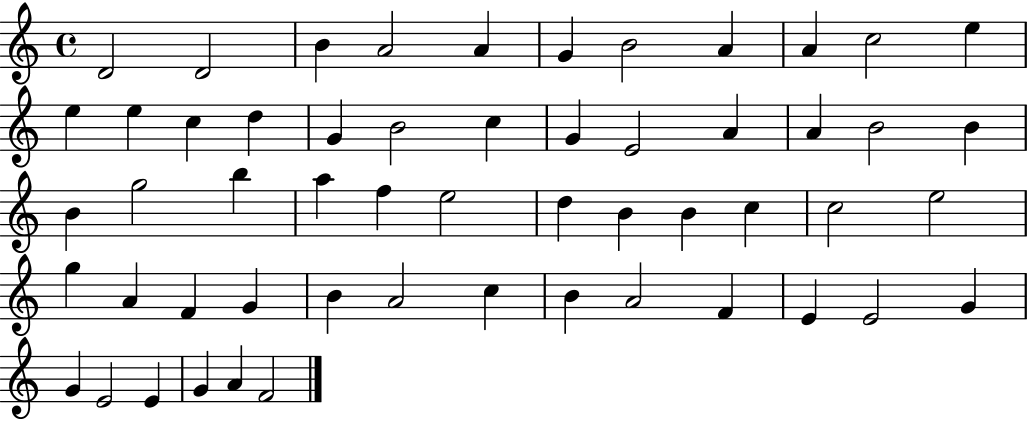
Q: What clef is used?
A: treble